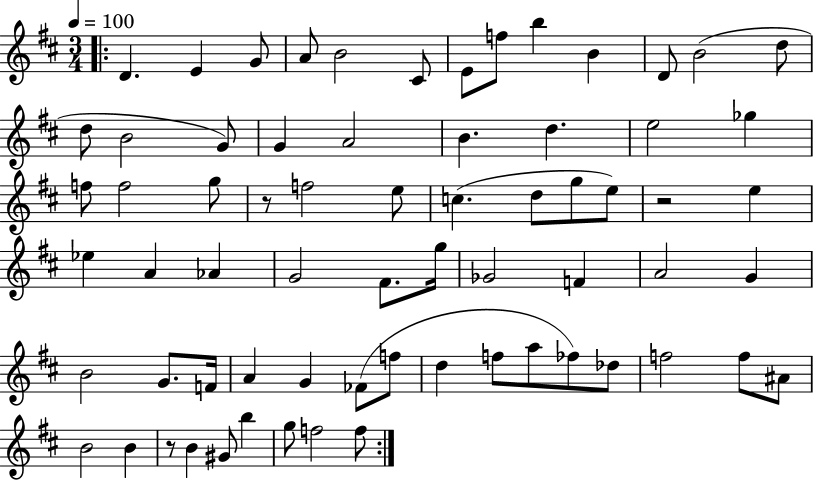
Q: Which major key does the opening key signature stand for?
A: D major